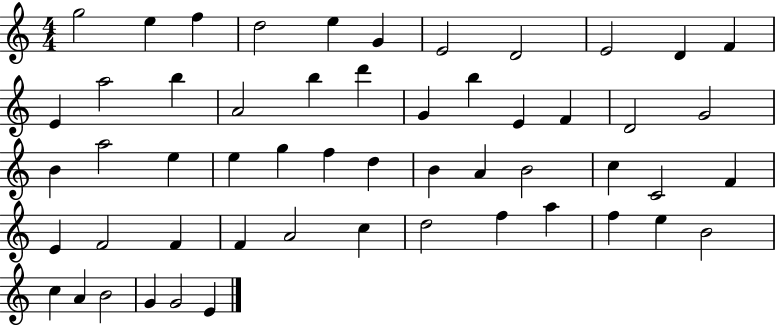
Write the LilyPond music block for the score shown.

{
  \clef treble
  \numericTimeSignature
  \time 4/4
  \key c \major
  g''2 e''4 f''4 | d''2 e''4 g'4 | e'2 d'2 | e'2 d'4 f'4 | \break e'4 a''2 b''4 | a'2 b''4 d'''4 | g'4 b''4 e'4 f'4 | d'2 g'2 | \break b'4 a''2 e''4 | e''4 g''4 f''4 d''4 | b'4 a'4 b'2 | c''4 c'2 f'4 | \break e'4 f'2 f'4 | f'4 a'2 c''4 | d''2 f''4 a''4 | f''4 e''4 b'2 | \break c''4 a'4 b'2 | g'4 g'2 e'4 | \bar "|."
}